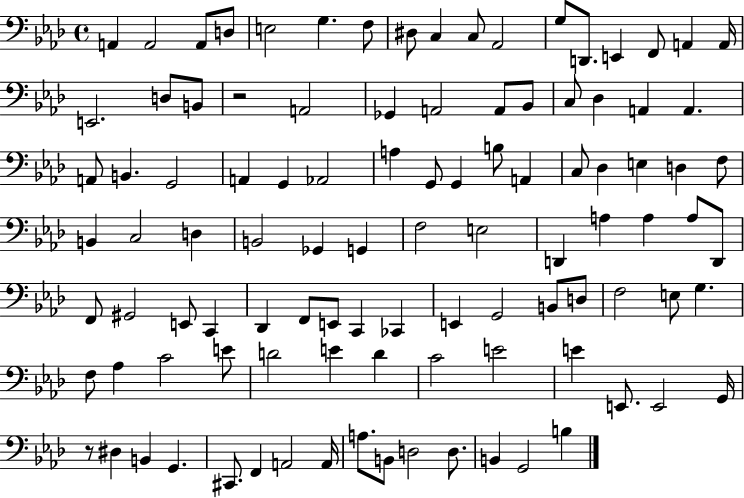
{
  \clef bass
  \time 4/4
  \defaultTimeSignature
  \key aes \major
  a,4 a,2 a,8 d8 | e2 g4. f8 | dis8 c4 c8 aes,2 | g8 d,8. e,4 f,8 a,4 a,16 | \break e,2. d8 b,8 | r2 a,2 | ges,4 a,2 a,8 bes,8 | c8 des4 a,4 a,4. | \break a,8 b,4. g,2 | a,4 g,4 aes,2 | a4 g,8 g,4 b8 a,4 | c8 des4 e4 d4 f8 | \break b,4 c2 d4 | b,2 ges,4 g,4 | f2 e2 | d,4 a4 a4 a8 d,8 | \break f,8 gis,2 e,8 c,4 | des,4 f,8 e,8 c,4 ces,4 | e,4 g,2 b,8 d8 | f2 e8 g4. | \break f8 aes4 c'2 e'8 | d'2 e'4 d'4 | c'2 e'2 | e'4 e,8. e,2 g,16 | \break r8 dis4 b,4 g,4. | cis,8. f,4 a,2 a,16 | a8. b,8 d2 d8. | b,4 g,2 b4 | \break \bar "|."
}